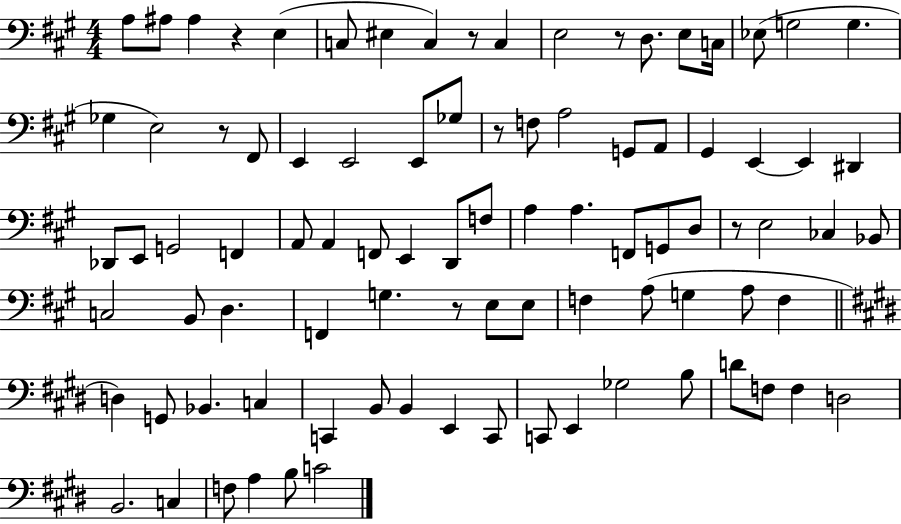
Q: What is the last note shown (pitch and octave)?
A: C4